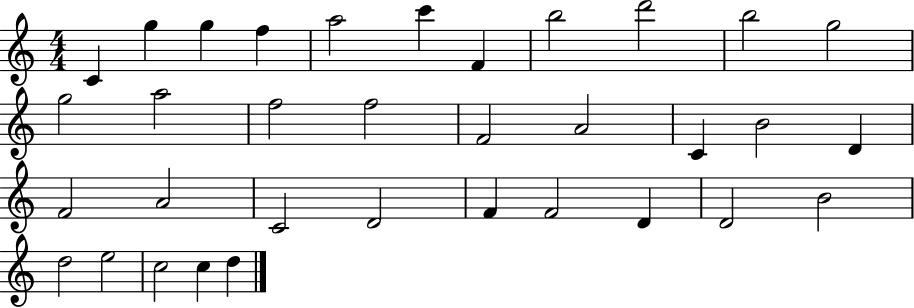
X:1
T:
M:4/4
L:1/8
K:C
C2 g2 g2 f2 | a4 c'2 F2 | b4 d'4 | b4 g4 |
g4 a4 | f4 f4 | F4 A4 | C2 B4 D2 |
F4 A4 | C4 D4 | F2 F4 D2 | D4 B4 |
d4 e4 | c4 c2 d2 |]